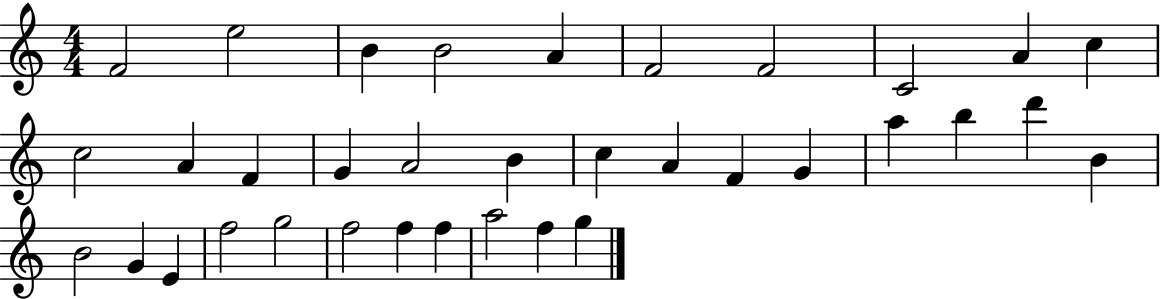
F4/h E5/h B4/q B4/h A4/q F4/h F4/h C4/h A4/q C5/q C5/h A4/q F4/q G4/q A4/h B4/q C5/q A4/q F4/q G4/q A5/q B5/q D6/q B4/q B4/h G4/q E4/q F5/h G5/h F5/h F5/q F5/q A5/h F5/q G5/q